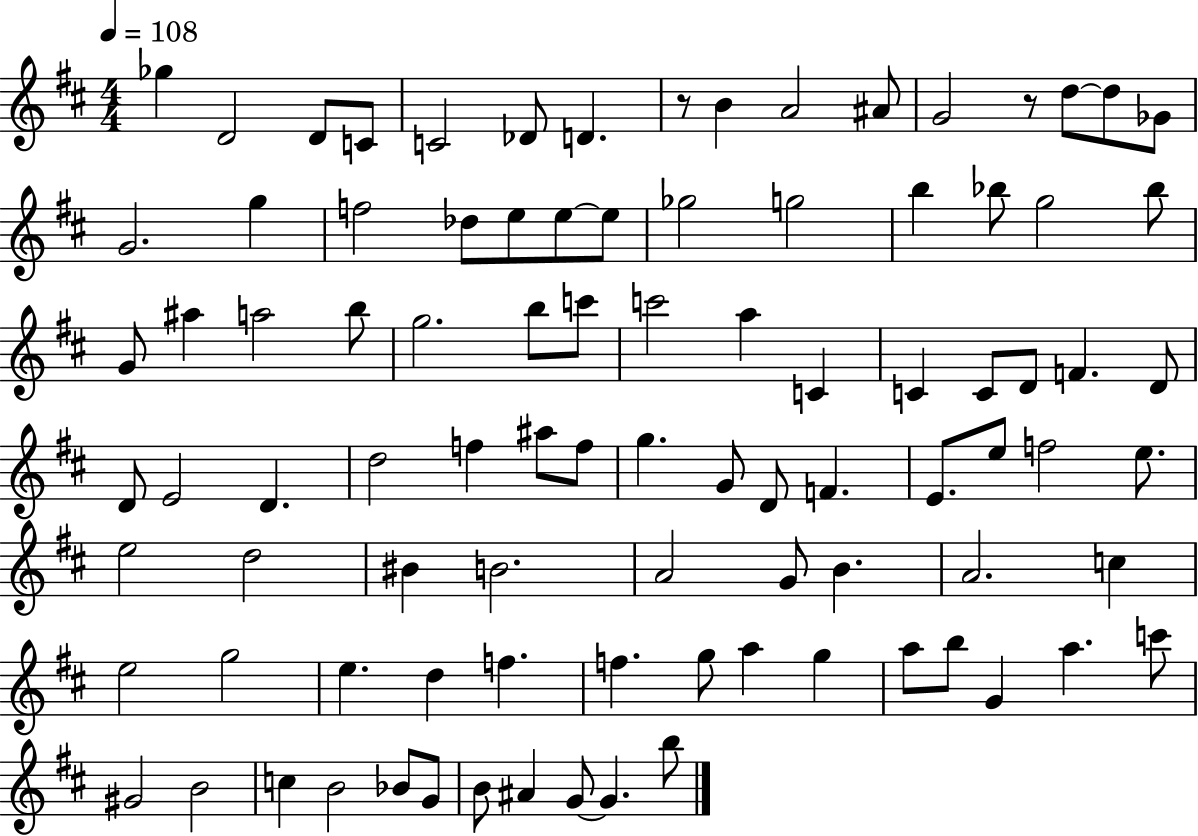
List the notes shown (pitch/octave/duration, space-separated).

Gb5/q D4/h D4/e C4/e C4/h Db4/e D4/q. R/e B4/q A4/h A#4/e G4/h R/e D5/e D5/e Gb4/e G4/h. G5/q F5/h Db5/e E5/e E5/e E5/e Gb5/h G5/h B5/q Bb5/e G5/h Bb5/e G4/e A#5/q A5/h B5/e G5/h. B5/e C6/e C6/h A5/q C4/q C4/q C4/e D4/e F4/q. D4/e D4/e E4/h D4/q. D5/h F5/q A#5/e F5/e G5/q. G4/e D4/e F4/q. E4/e. E5/e F5/h E5/e. E5/h D5/h B#4/q B4/h. A4/h G4/e B4/q. A4/h. C5/q E5/h G5/h E5/q. D5/q F5/q. F5/q. G5/e A5/q G5/q A5/e B5/e G4/q A5/q. C6/e G#4/h B4/h C5/q B4/h Bb4/e G4/e B4/e A#4/q G4/e G4/q. B5/e